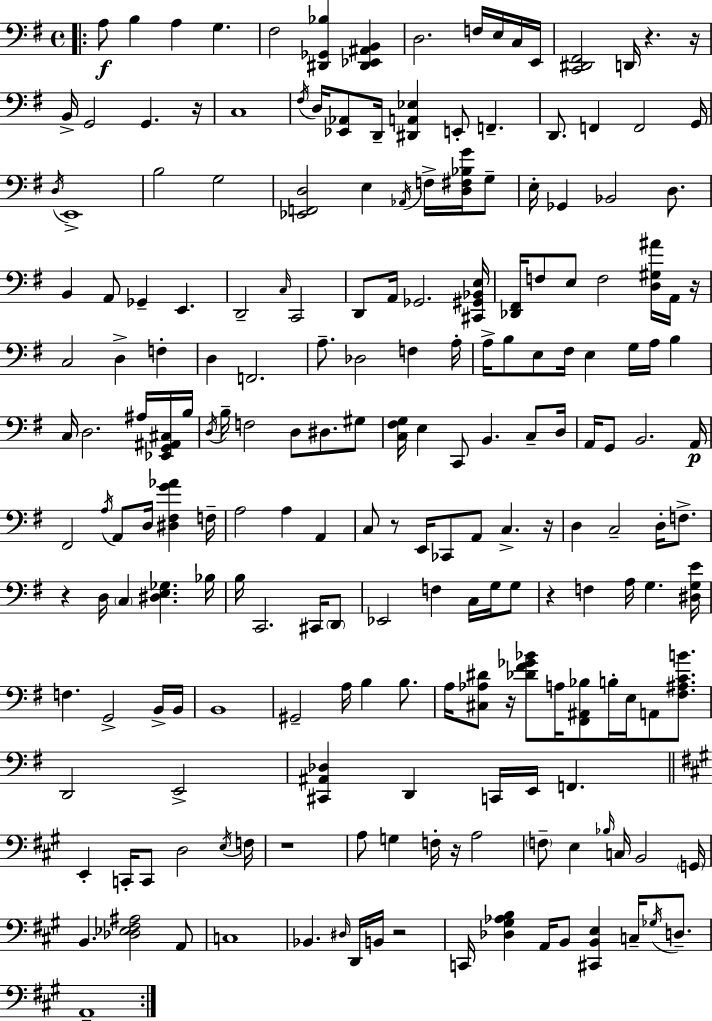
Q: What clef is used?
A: bass